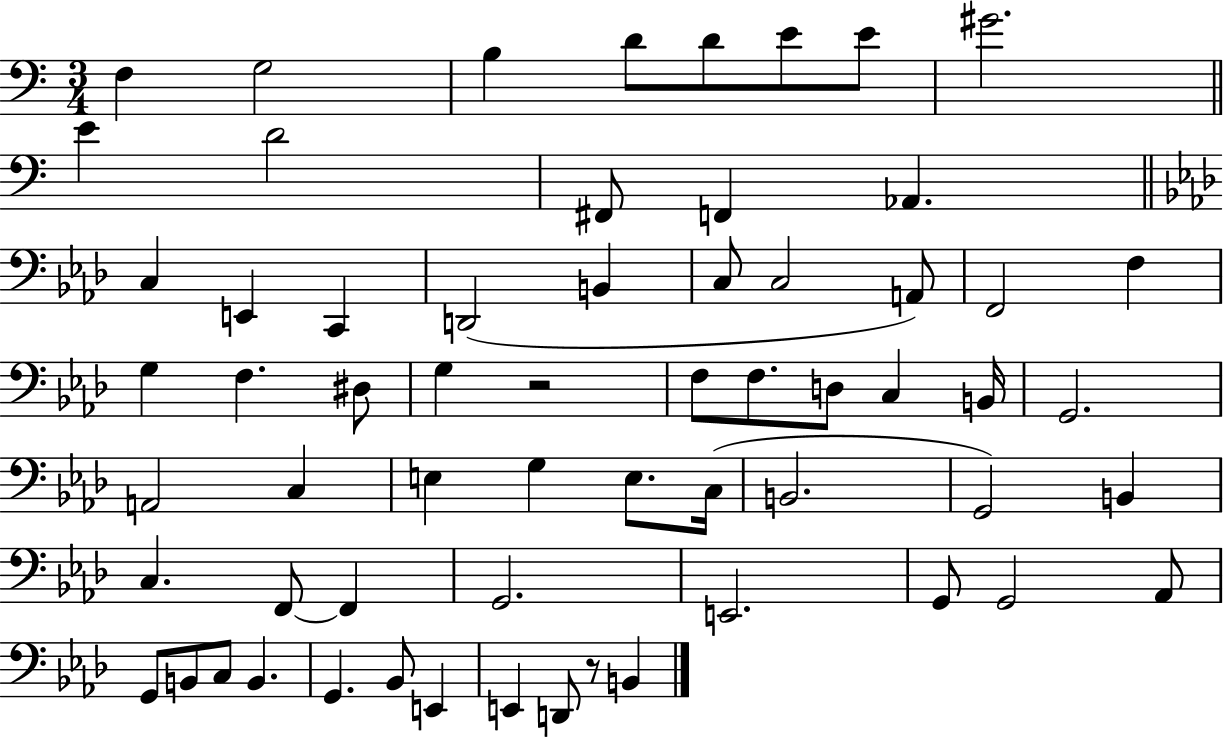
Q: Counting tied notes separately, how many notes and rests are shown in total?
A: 62